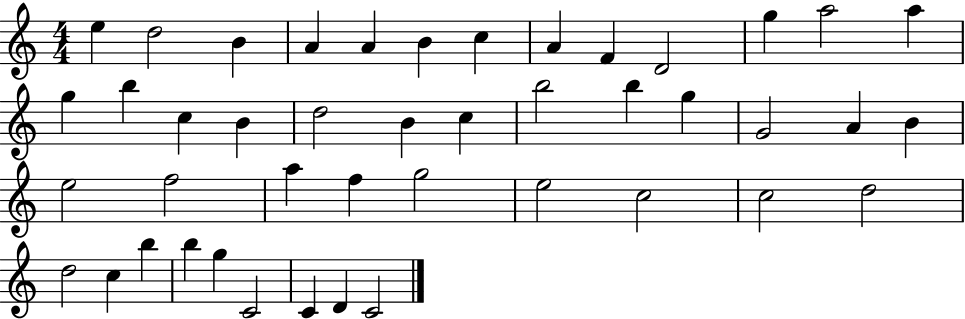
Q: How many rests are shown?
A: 0